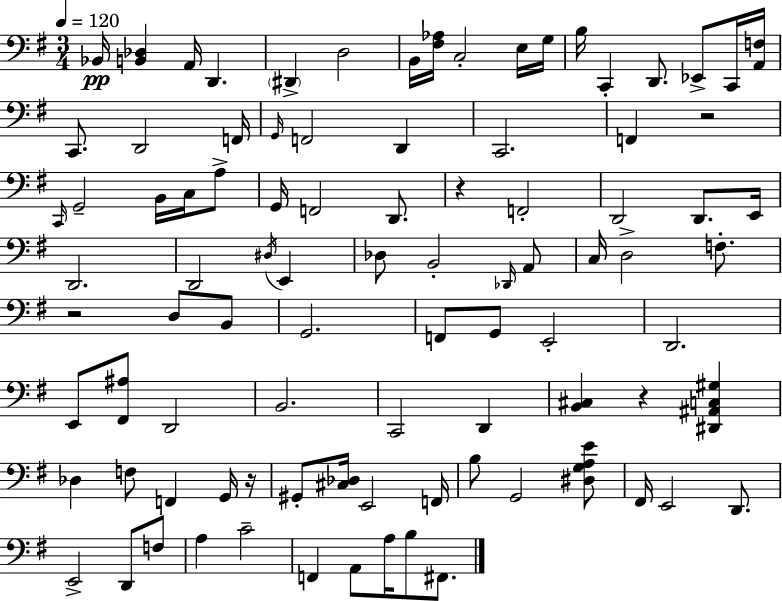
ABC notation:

X:1
T:
M:3/4
L:1/8
Q:1/4=120
K:G clef=bass
!pp!_B,,/2 [=B,,_D,]2 A,,/2 =D,,3 | !accent!^D,,2 =D,4 | B,,/2 [F,_A,]/2 .C,4 E,/2 G,/2 | B,/2 .C,,2 D,,3/2 !accent!_E,, C,,/2 [A,,=F,]/2 |
C,,3/2 D,,4 =F,,/2 | {G,,/2} =F,,4 D,,2 | C,,6 | =F,,2 z4 |
{C,,/2} !tenuto!G,,4 B,,/2 C,/2 !accent!A, | G,,/2 =F,,4 D,,3/2 | z2 .=F,,4 | D,,4 D,,3/2 E,,/2 |
D,,6 | D,,4 {/^D,/2} E,,2 | _D, .B,,4 {_D,,/2} A,, | C,/2 !accent!D,4 .=F,3/2 |
z4 D, B,, | G,,6 | =F,, G,, .E,,4 | D,,6 |
E,, [F,,^A,] D,,4 | B,,6 | C,,4 D,,2 | [B,,^C,]2 z2 [^D,,^A,,=C,^G,]2 |
_D,2 =F, =F,,2 G,,/2 z/2 | .^G,, [^C,_D,]/2 E,,4 =F,,/2 | B, G,,4 [^D,G,A,E] | F,,/2 E,,4 D,,3/2 |
!accent!E,,4 D,, =F, | A,2 !tenuto!C4 | =F,,2 A,, A,/2 B, ^F,,3/2 |]